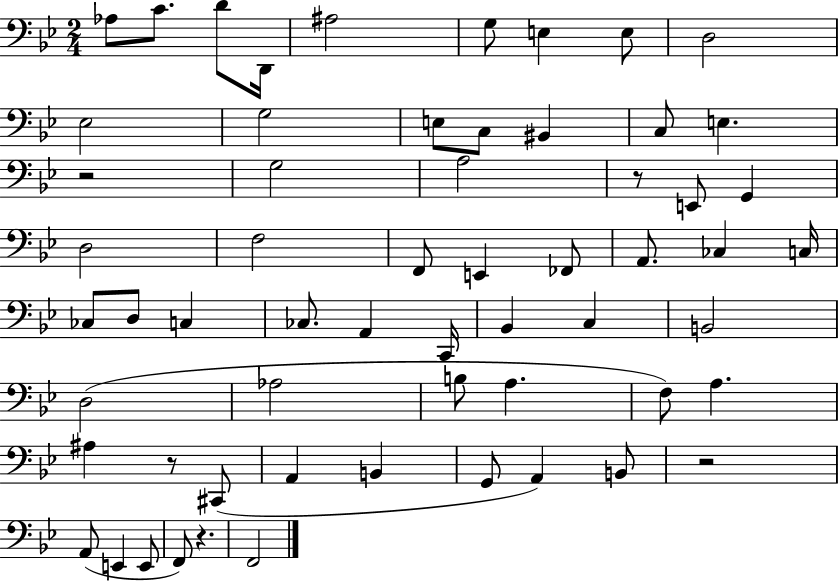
X:1
T:
M:2/4
L:1/8
K:Bb clef=bass
_A, C3/2 D D,,/2 | ^A,4 | G, =E,2 =E, | D,4 |
E,4 | G,4 | =E, C, ^B,,2 | C, =E,3 |
z4 | G,4 | A,4 | z =E,, G,,2 |
D,4 | F,4 | F,, =E,,2 _F,, | A,,3/2 _C,2 =C,/2 |
_C, D, =C,2 | _C,3/2 A,,2 =C,,/2 | B,,2 C,2 | =B,,4 |
(D,4 | _A,4 | =B, A,3 | F,) A,3 |
^A,2 z (^C,, | A,,2 =B,,2 | G,, A,,2) =B,, | z4 |
(A,, =E,,2 =E,, | F,,) z3 | F,,4 |]